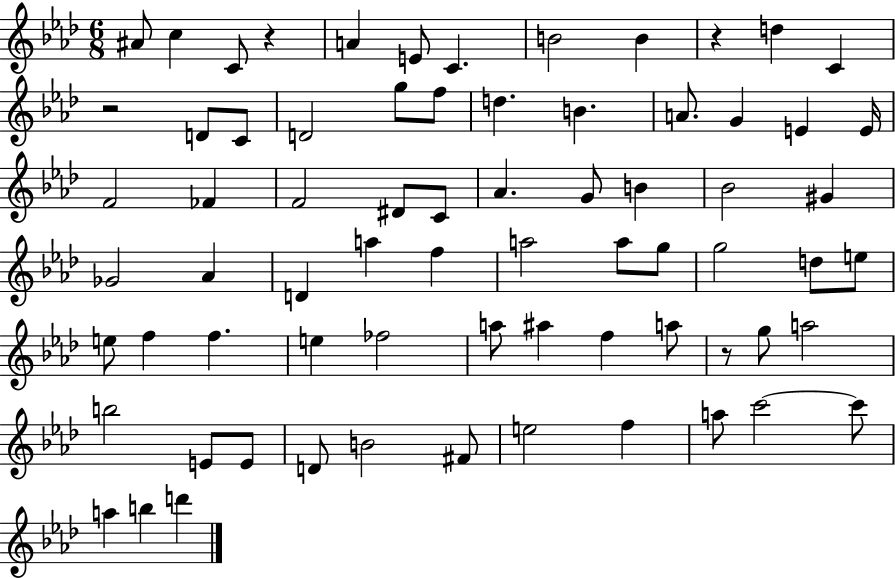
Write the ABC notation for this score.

X:1
T:
M:6/8
L:1/8
K:Ab
^A c2 C z2 | =A2 =E C3 | =B4 =B2 | z2 =d2 C2 |
z4 =D C | =D4 g f | =d3 =B3 | =A3/2 G2 =E2 =E/2 |
F4 _F2 | F4 ^D C | A3 G =B2 | B4 ^G2 |
_G4 A2 | =D2 =a2 f2 | =a4 =a g | g4 =d =e |
=e f2 f3 | =e2 _f4 | =a ^a2 f2 =a | z g =a4 |
=b4 =E =E | =D =B4 ^F | =e4 f2 | =a c'4- c' |
=a2 =b2 =d'2 |]